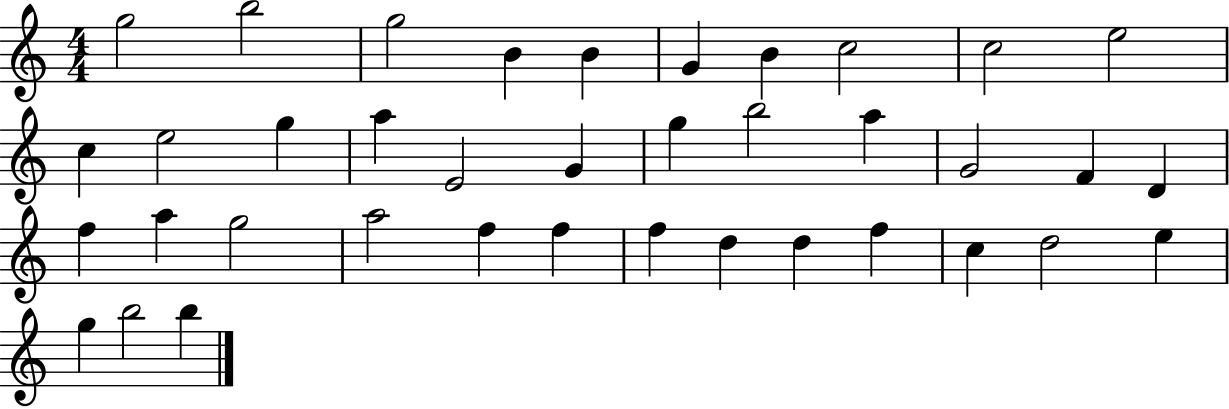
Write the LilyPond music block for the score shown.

{
  \clef treble
  \numericTimeSignature
  \time 4/4
  \key c \major
  g''2 b''2 | g''2 b'4 b'4 | g'4 b'4 c''2 | c''2 e''2 | \break c''4 e''2 g''4 | a''4 e'2 g'4 | g''4 b''2 a''4 | g'2 f'4 d'4 | \break f''4 a''4 g''2 | a''2 f''4 f''4 | f''4 d''4 d''4 f''4 | c''4 d''2 e''4 | \break g''4 b''2 b''4 | \bar "|."
}